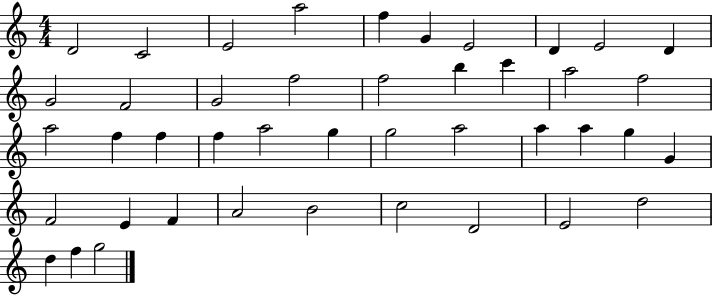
D4/h C4/h E4/h A5/h F5/q G4/q E4/h D4/q E4/h D4/q G4/h F4/h G4/h F5/h F5/h B5/q C6/q A5/h F5/h A5/h F5/q F5/q F5/q A5/h G5/q G5/h A5/h A5/q A5/q G5/q G4/q F4/h E4/q F4/q A4/h B4/h C5/h D4/h E4/h D5/h D5/q F5/q G5/h